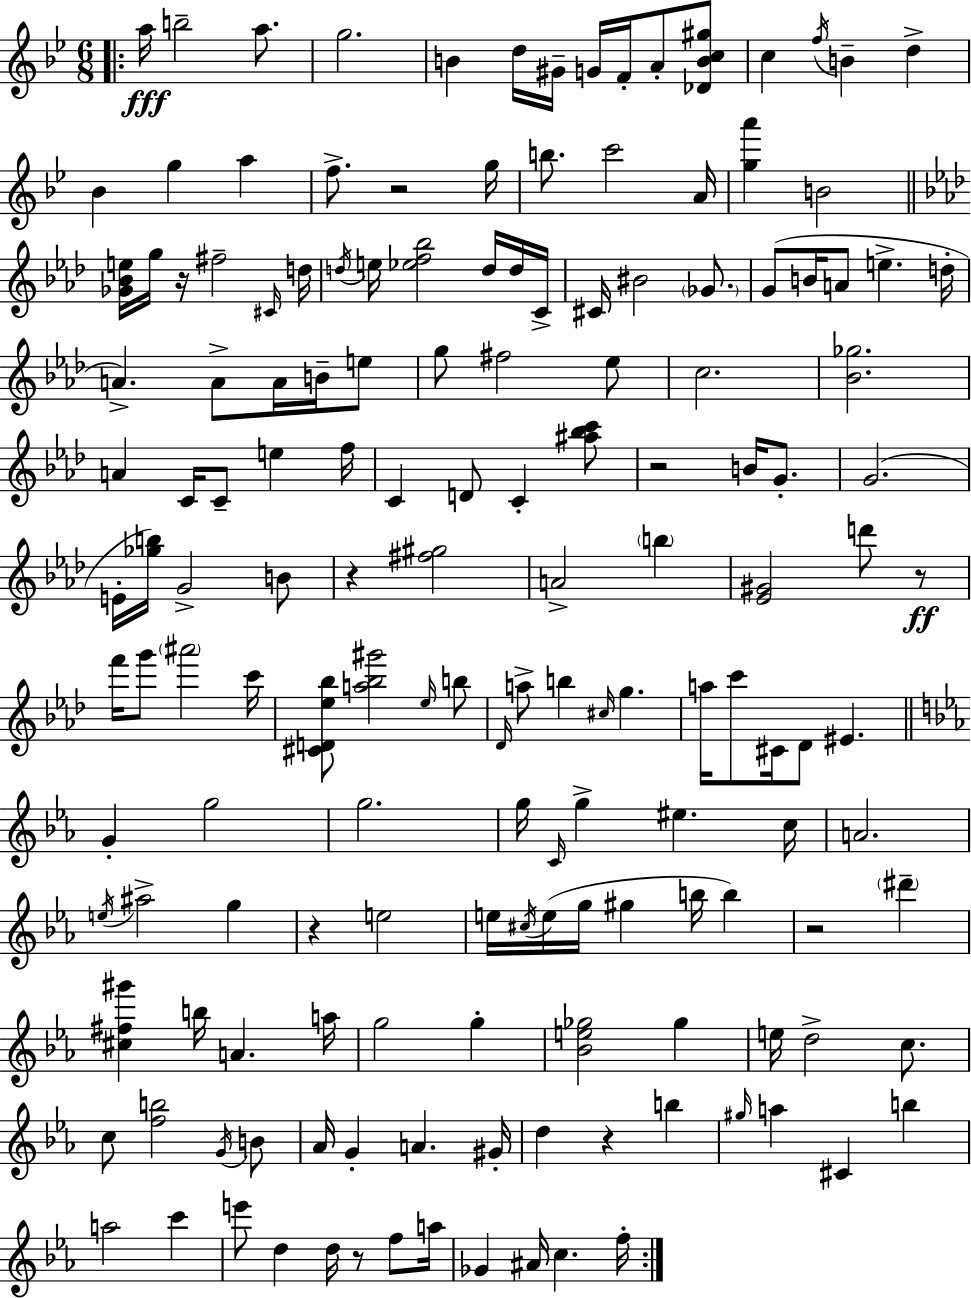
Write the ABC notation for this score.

X:1
T:
M:6/8
L:1/8
K:Gm
|: !fff!a/2 !tenuto!=b4 a3/2 | g6 | =B2 d/2 !tenuto!^G/2 =G/2 .F/2 .A [_D=Bc^g] | c2 {/f/2} !tenuto!=B2 !accent!d2 |
B2 g2 a2 | !accent!f3/2 z4 g/2 | =b3/2 c'4 A/2 | [ga']2 =B4 ||
K:Ab
[_GB=e]/2 =g/2 z/2 !tenuto!^f4 {^C/2} =d/2 | {/=d/2} =e/2 [_efb]4 =d/2 =d/2 !accent!C/2 | ^C/2 ^B4 _G3/2 | (G =B/2 =A !accent!=e3 .=d/2 |
!accent!=A3) !accent!=A =A/2 !tenuto!=B/2 =e | g ^f4 e | c6 | [B_g]6 |
=A2 C/2 !tenuto!C =e2 f/2 | C2 =D .C2 [^abc'] | z4 =B/2 .G3/2 | (G6 |
.=E/2 [_g=b]/2) !accent!=G4 =B | z2 [^f^g]4 | !accent!=A4 =b2 | [E^G]4 =d' !ff!z |
f'/2 g' ^a'4 c'/2 | [^C=Deb] [=ab^g']4 {e/2} =b | {D/2} !accent!=a =b2 {^c/2} g3 | =a/2 c' ^C/2 D ^E3 ||
K:Eb
.G2 g4 | g6 | g/2 {C/2} !accent!g2 ^e3 c/2 | =A6 |
{/=e/2} !accent!^a4 g2 | z2 =e4 | =e/2 {/^c/2} (=e/2 g/2 ^g2 =b/2 =b2) | z4 !tenuto!^d'2 |
[^c^f^g']2 =b/2 =A3 =a/2 | g4 .g2 | [B=e_g]4 _g2 | =e/2 !accent!d4 c3/2 |
c [f=b]4 {/G/2} =B | A/2 .G2 =A3 .^G/2 | d2 z2 =b2 | {^g/2} =a2 ^C2 =b2 |
=a4 c'2 | =e' d2 d/2 z f =a/2 | _G2 ^A/2 c3 .f/2 :|